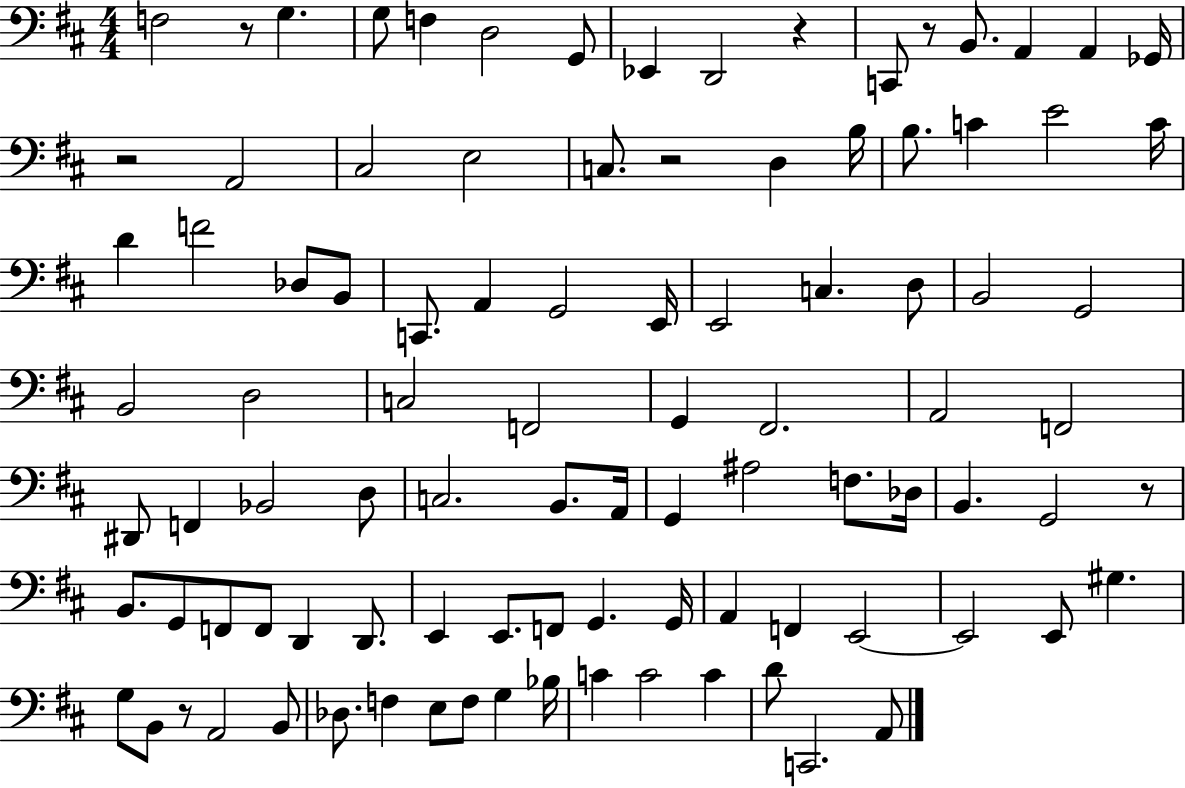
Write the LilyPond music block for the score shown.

{
  \clef bass
  \numericTimeSignature
  \time 4/4
  \key d \major
  f2 r8 g4. | g8 f4 d2 g,8 | ees,4 d,2 r4 | c,8 r8 b,8. a,4 a,4 ges,16 | \break r2 a,2 | cis2 e2 | c8. r2 d4 b16 | b8. c'4 e'2 c'16 | \break d'4 f'2 des8 b,8 | c,8. a,4 g,2 e,16 | e,2 c4. d8 | b,2 g,2 | \break b,2 d2 | c2 f,2 | g,4 fis,2. | a,2 f,2 | \break dis,8 f,4 bes,2 d8 | c2. b,8. a,16 | g,4 ais2 f8. des16 | b,4. g,2 r8 | \break b,8. g,8 f,8 f,8 d,4 d,8. | e,4 e,8. f,8 g,4. g,16 | a,4 f,4 e,2~ | e,2 e,8 gis4. | \break g8 b,8 r8 a,2 b,8 | des8. f4 e8 f8 g4 bes16 | c'4 c'2 c'4 | d'8 c,2. a,8 | \break \bar "|."
}